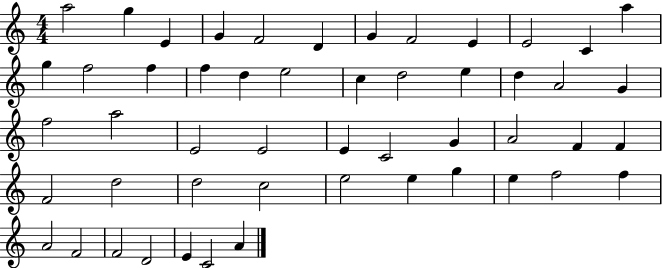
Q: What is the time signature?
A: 4/4